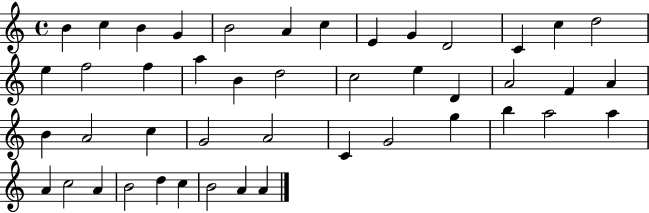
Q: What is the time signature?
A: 4/4